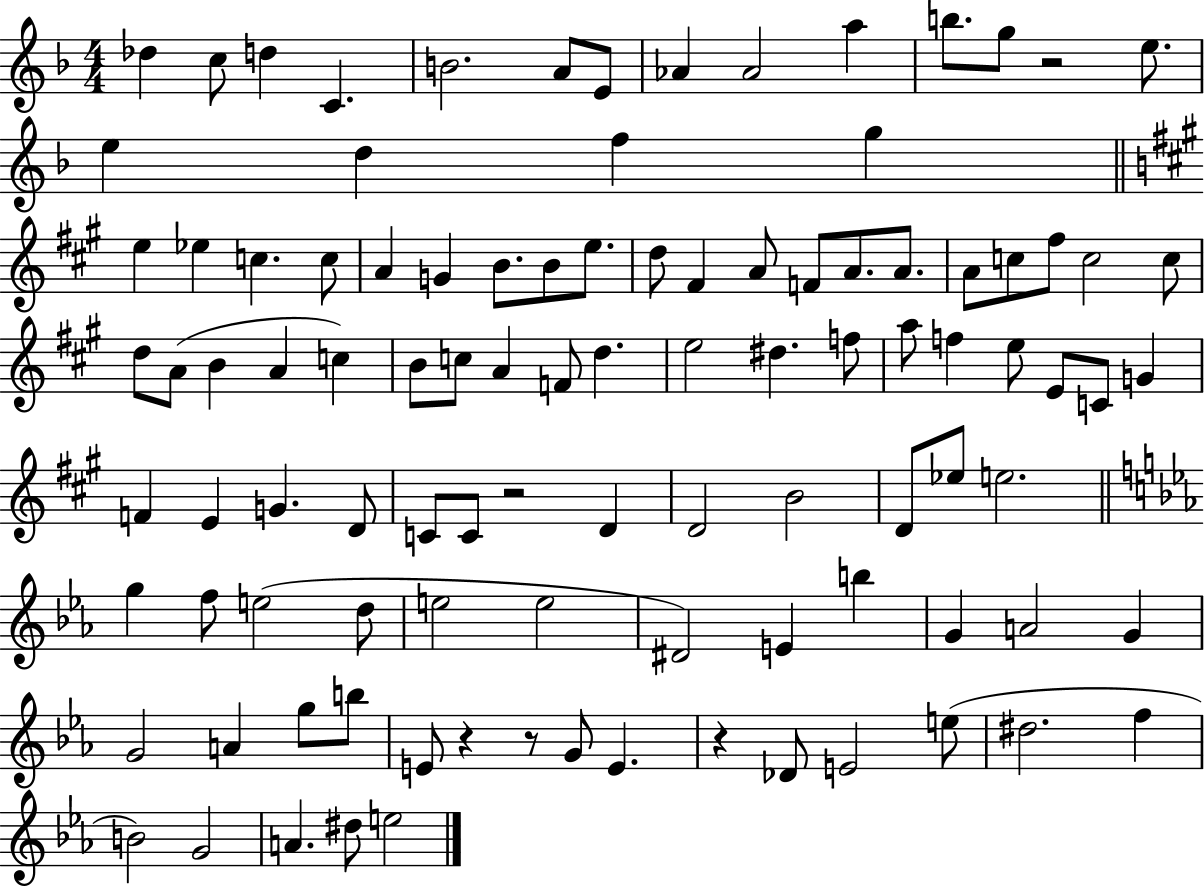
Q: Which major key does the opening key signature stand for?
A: F major